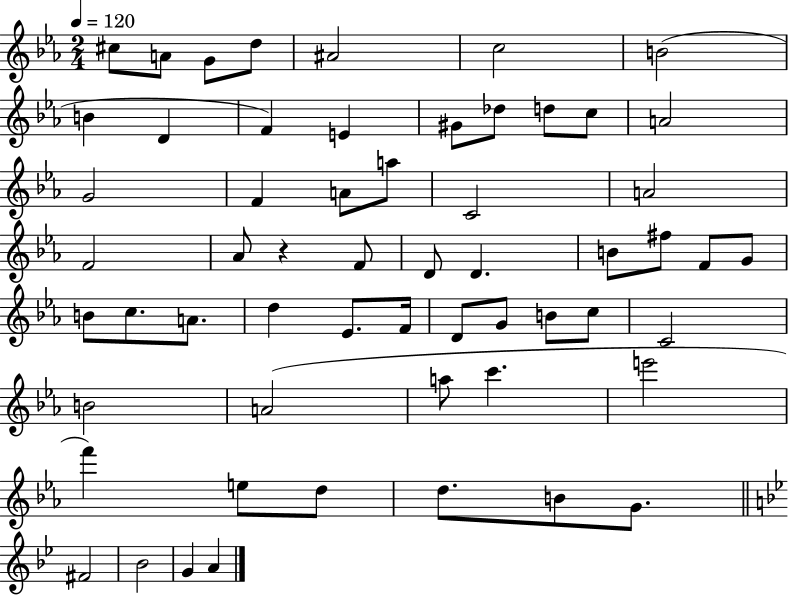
C#5/e A4/e G4/e D5/e A#4/h C5/h B4/h B4/q D4/q F4/q E4/q G#4/e Db5/e D5/e C5/e A4/h G4/h F4/q A4/e A5/e C4/h A4/h F4/h Ab4/e R/q F4/e D4/e D4/q. B4/e F#5/e F4/e G4/e B4/e C5/e. A4/e. D5/q Eb4/e. F4/s D4/e G4/e B4/e C5/e C4/h B4/h A4/h A5/e C6/q. E6/h F6/q E5/e D5/e D5/e. B4/e G4/e. F#4/h Bb4/h G4/q A4/q